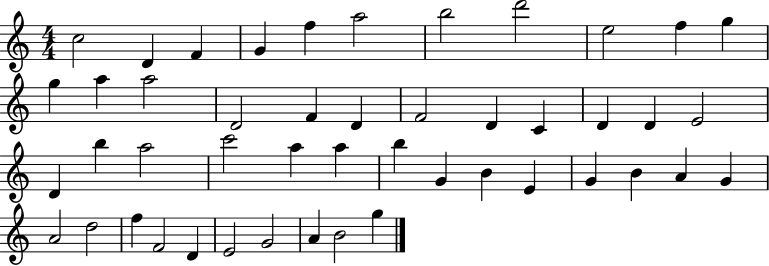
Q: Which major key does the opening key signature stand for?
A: C major